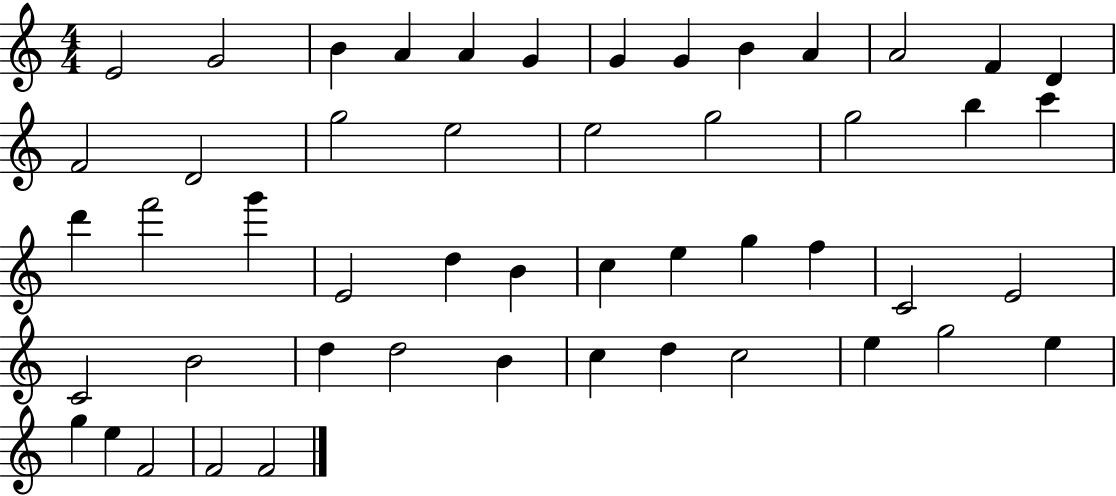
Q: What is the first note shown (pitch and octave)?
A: E4